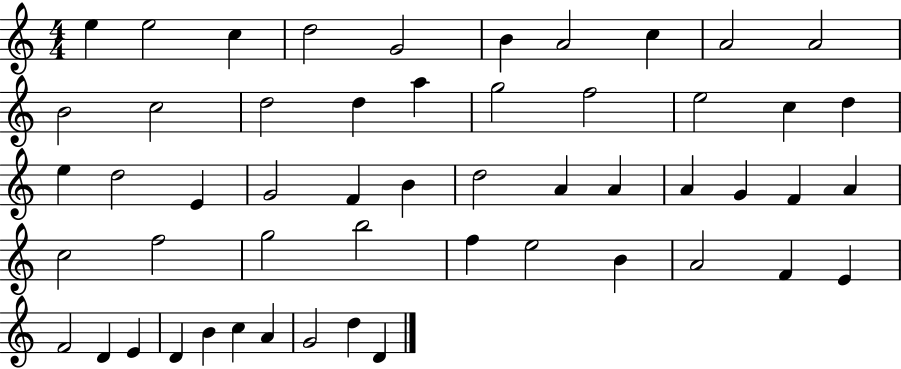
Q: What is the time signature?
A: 4/4